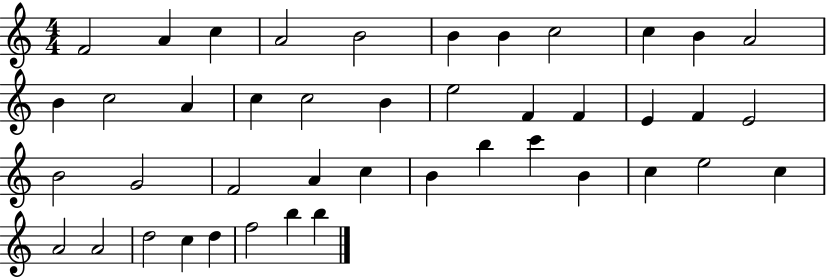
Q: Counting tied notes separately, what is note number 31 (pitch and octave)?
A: C6